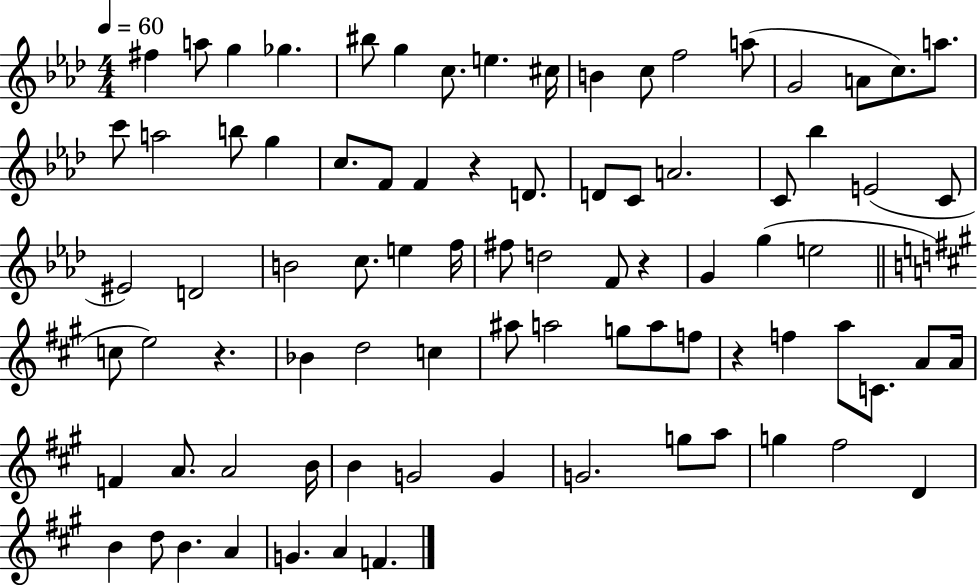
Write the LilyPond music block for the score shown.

{
  \clef treble
  \numericTimeSignature
  \time 4/4
  \key aes \major
  \tempo 4 = 60
  fis''4 a''8 g''4 ges''4. | bis''8 g''4 c''8. e''4. cis''16 | b'4 c''8 f''2 a''8( | g'2 a'8 c''8.) a''8. | \break c'''8 a''2 b''8 g''4 | c''8. f'8 f'4 r4 d'8. | d'8 c'8 a'2. | c'8 bes''4 e'2( c'8 | \break eis'2) d'2 | b'2 c''8. e''4 f''16 | fis''8 d''2 f'8 r4 | g'4 g''4( e''2 | \break \bar "||" \break \key a \major c''8 e''2) r4. | bes'4 d''2 c''4 | ais''8 a''2 g''8 a''8 f''8 | r4 f''4 a''8 c'8. a'8 a'16 | \break f'4 a'8. a'2 b'16 | b'4 g'2 g'4 | g'2. g''8 a''8 | g''4 fis''2 d'4 | \break b'4 d''8 b'4. a'4 | g'4. a'4 f'4. | \bar "|."
}